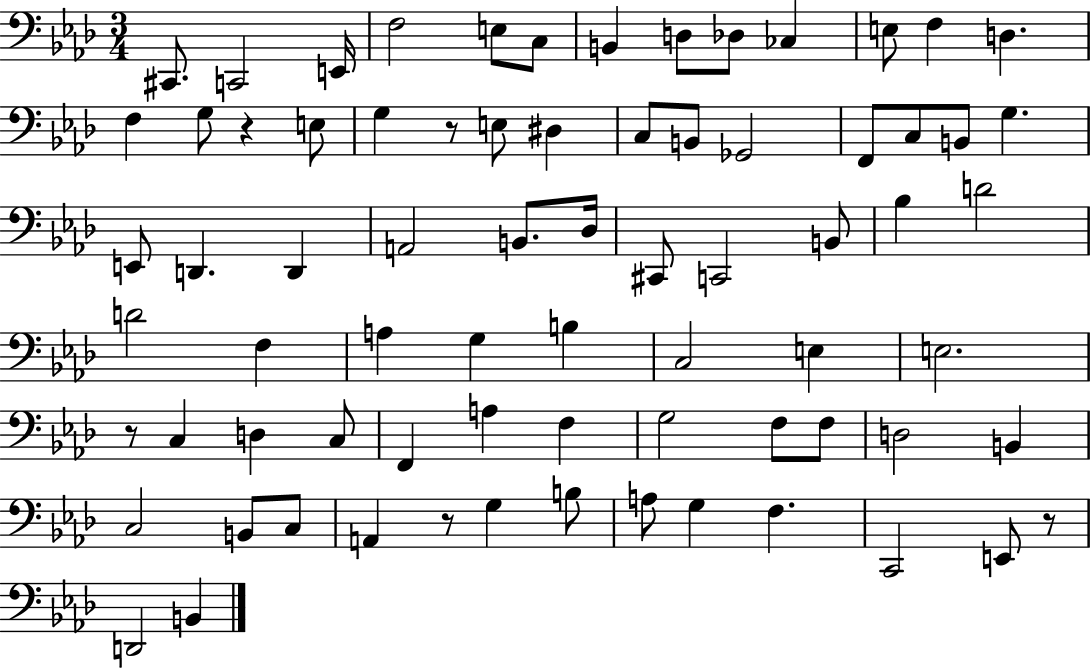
C#2/e. C2/h E2/s F3/h E3/e C3/e B2/q D3/e Db3/e Cb3/q E3/e F3/q D3/q. F3/q G3/e R/q E3/e G3/q R/e E3/e D#3/q C3/e B2/e Gb2/h F2/e C3/e B2/e G3/q. E2/e D2/q. D2/q A2/h B2/e. Db3/s C#2/e C2/h B2/e Bb3/q D4/h D4/h F3/q A3/q G3/q B3/q C3/h E3/q E3/h. R/e C3/q D3/q C3/e F2/q A3/q F3/q G3/h F3/e F3/e D3/h B2/q C3/h B2/e C3/e A2/q R/e G3/q B3/e A3/e G3/q F3/q. C2/h E2/e R/e D2/h B2/q